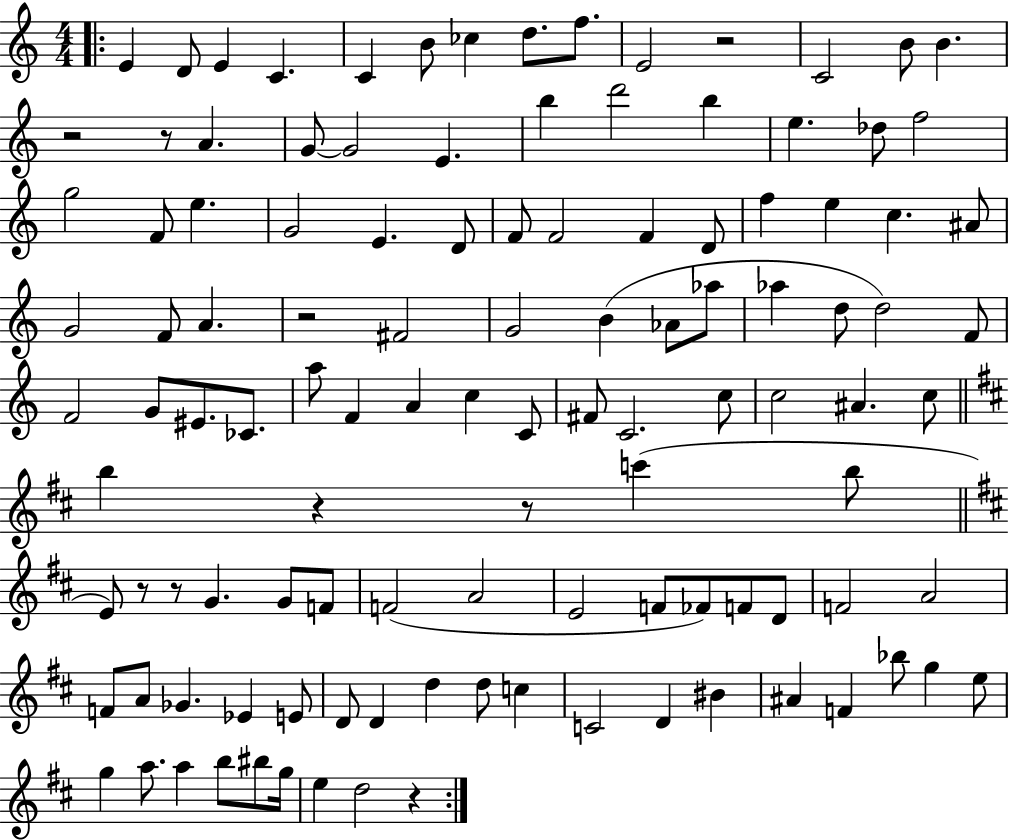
E4/q D4/e E4/q C4/q. C4/q B4/e Cb5/q D5/e. F5/e. E4/h R/h C4/h B4/e B4/q. R/h R/e A4/q. G4/e G4/h E4/q. B5/q D6/h B5/q E5/q. Db5/e F5/h G5/h F4/e E5/q. G4/h E4/q. D4/e F4/e F4/h F4/q D4/e F5/q E5/q C5/q. A#4/e G4/h F4/e A4/q. R/h F#4/h G4/h B4/q Ab4/e Ab5/e Ab5/q D5/e D5/h F4/e F4/h G4/e E#4/e. Cb4/e. A5/e F4/q A4/q C5/q C4/e F#4/e C4/h. C5/e C5/h A#4/q. C5/e B5/q R/q R/e C6/q B5/e E4/e R/e R/e G4/q. G4/e F4/e F4/h A4/h E4/h F4/e Fb4/e F4/e D4/e F4/h A4/h F4/e A4/e Gb4/q. Eb4/q E4/e D4/e D4/q D5/q D5/e C5/q C4/h D4/q B#4/q A#4/q F4/q Bb5/e G5/q E5/e G5/q A5/e. A5/q B5/e B#5/e G5/s E5/q D5/h R/q